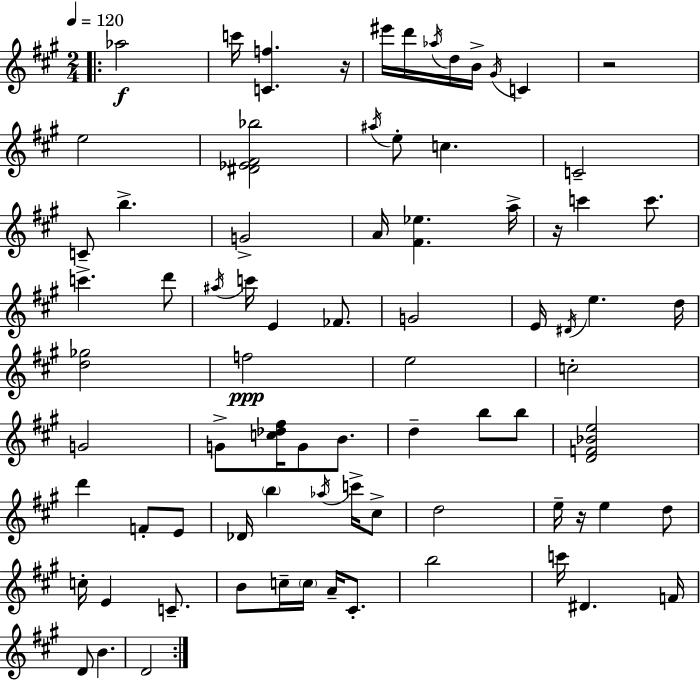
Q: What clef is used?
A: treble